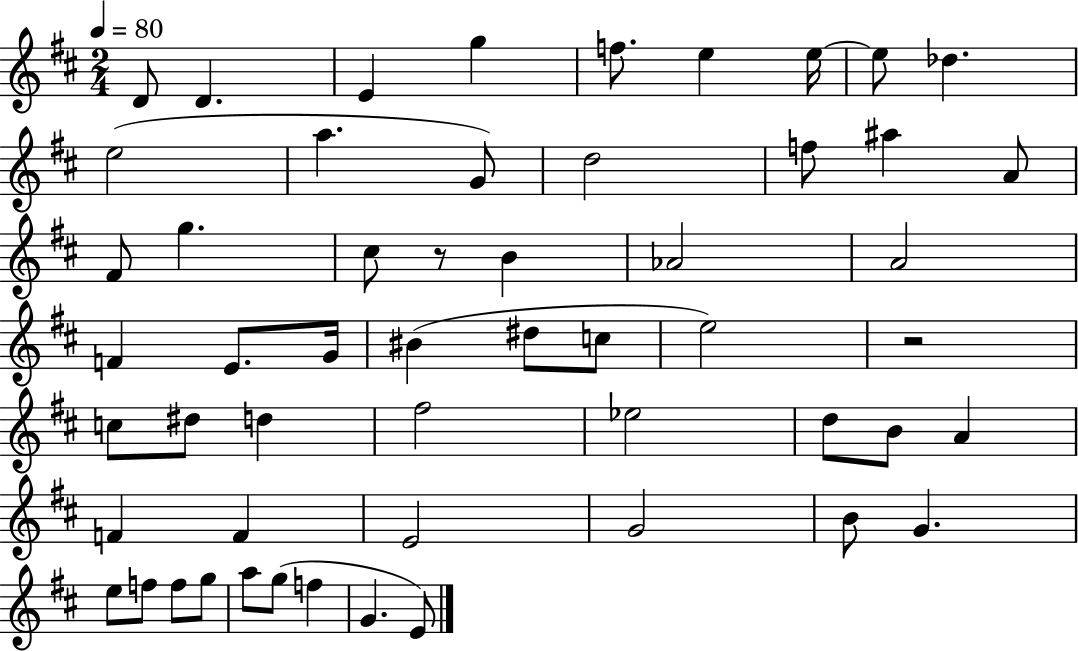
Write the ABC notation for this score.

X:1
T:
M:2/4
L:1/8
Q:1/4=80
K:D
D D3 | E2 g2 | =f3/2 e2 e/2- | e _d3 |
(e4 | a3 G) | d4 | =f ^a2 =A |
F g3 | c z B2 | _A4 | A4 |
=F2 E3/2 G/2 | (^B2 ^d =c | e4) | z4 |
=c ^d =d2 | f4 | _e4 | d B A2 |
=F2 =F2 | E4 | G4 | B G3 |
e =f =f g | a (g =f2 | G3 E) |]